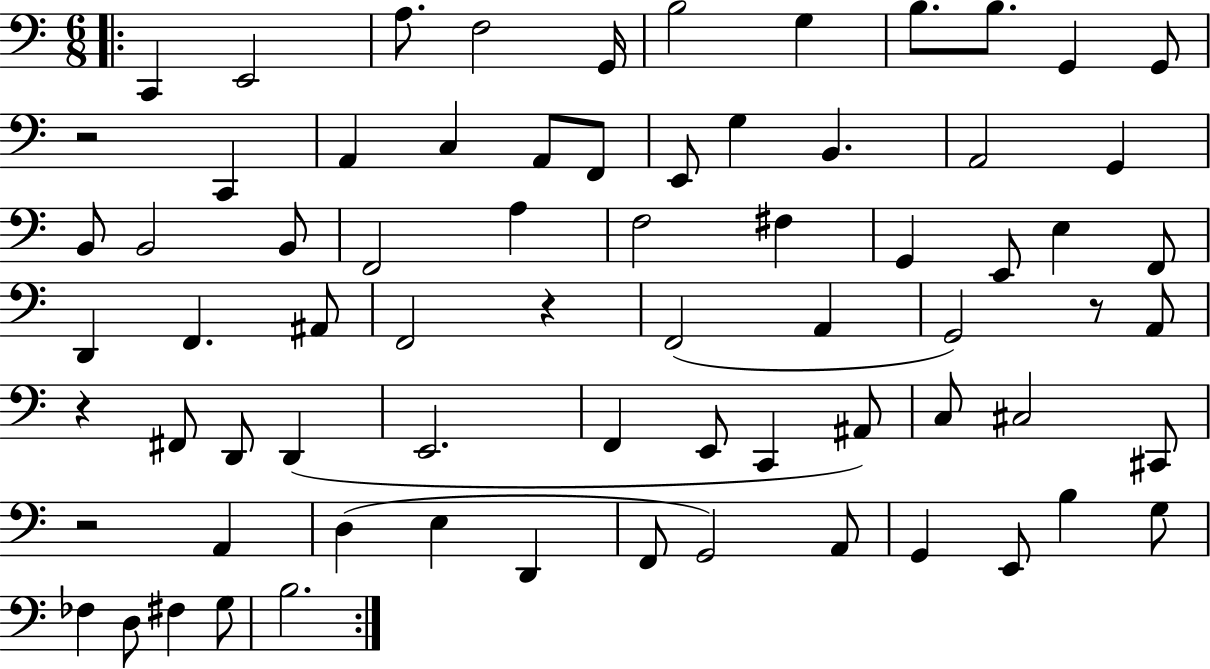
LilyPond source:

{
  \clef bass
  \numericTimeSignature
  \time 6/8
  \key c \major
  \repeat volta 2 { \bar ".|:" c,4 e,2 | a8. f2 g,16 | b2 g4 | b8. b8. g,4 g,8 | \break r2 c,4 | a,4 c4 a,8 f,8 | e,8 g4 b,4. | a,2 g,4 | \break b,8 b,2 b,8 | f,2 a4 | f2 fis4 | g,4 e,8 e4 f,8 | \break d,4 f,4. ais,8 | f,2 r4 | f,2( a,4 | g,2) r8 a,8 | \break r4 fis,8 d,8 d,4( | e,2. | f,4 e,8 c,4 ais,8) | c8 cis2 cis,8 | \break r2 a,4 | d4( e4 d,4 | f,8 g,2) a,8 | g,4 e,8 b4 g8 | \break fes4 d8 fis4 g8 | b2. | }
}